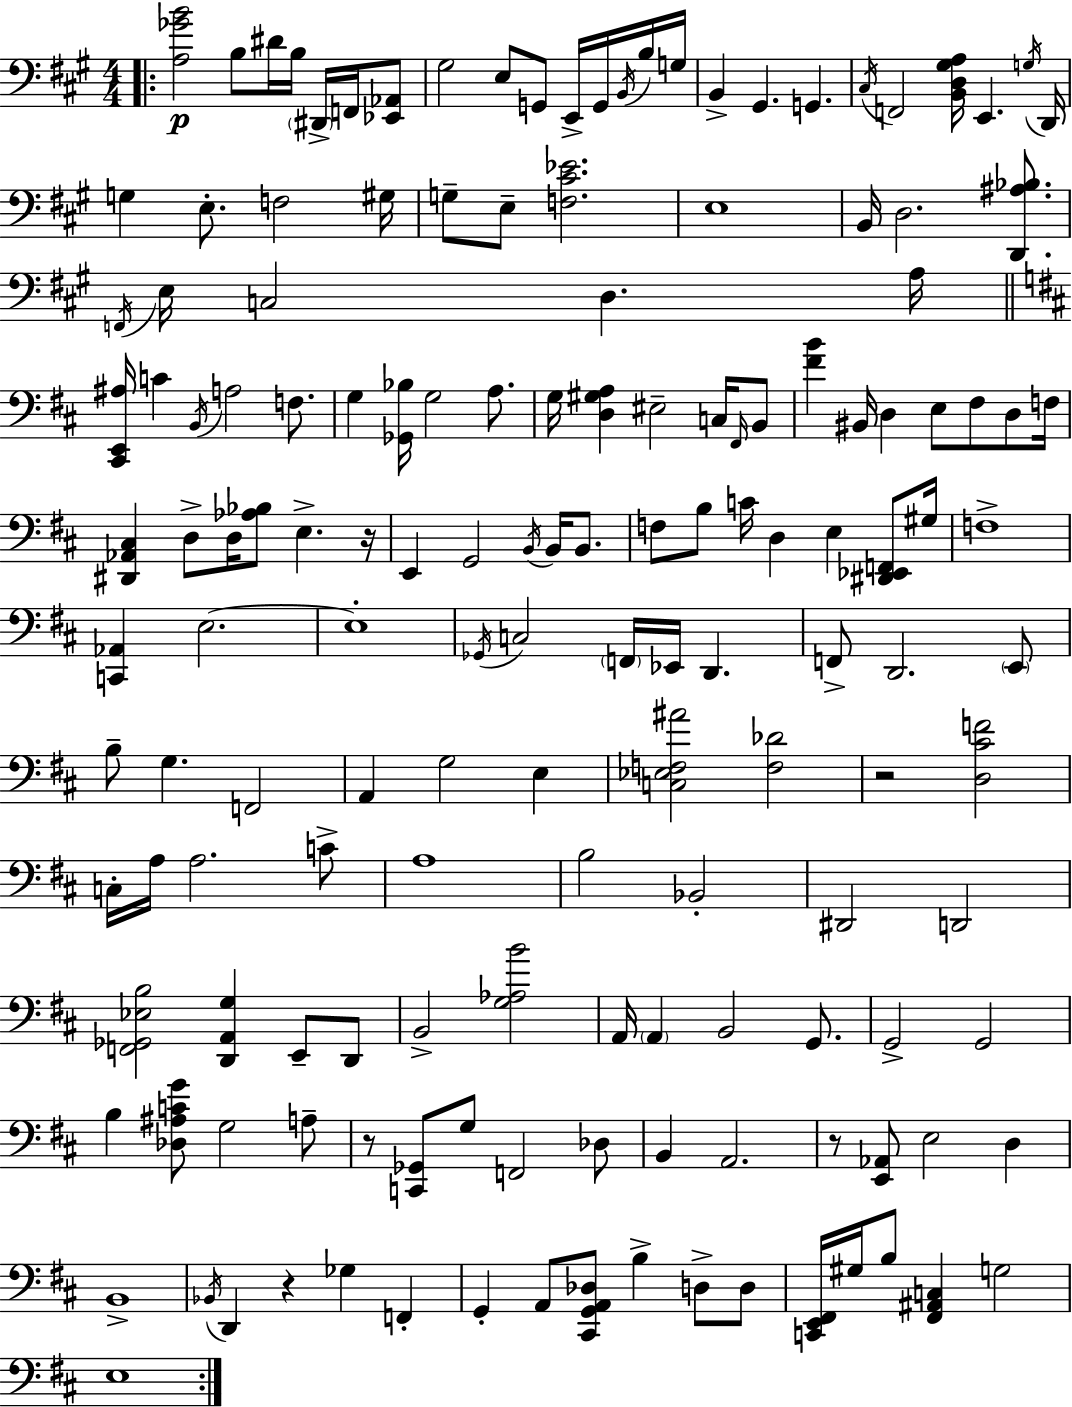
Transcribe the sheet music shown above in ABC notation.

X:1
T:
M:4/4
L:1/8
K:A clef=bass
|: !p![A,_GB]4 B, ^D/2 B,/2 !accent!^D,,/2 =F,,/2 [_E,,_A,,] | G,4 E, =G,, !accent!E,,/2 =G,,/2 {/B,,/2} B,/2 =G,/2 | !accent!B,,2 G,,3 =G,,3 | {/C,/2} =F,,4 [B,,D,G,A,]/2 E,,3 {/=G,/2} D,,/2 |
=G,2 .E,3/2 =F,4 ^G,/2 | !tenuto!=G, !tenuto!E, [=F,C_E]6 | E,8 | B,,/2 D,6 [D,,^A,_B,]3/2 |
{/=F,,/2} E,/2 =C,4 D,3 A,/2 ||
K:D clef=bass
[C,,E,,^A,]/2 =C2 {/B,,/2} =A,4 =F,3/2 | G,2 [_G,,_B,]/2 =G,4 A,3/2 | G,/2 [D,^G,A,]2 !tenuto!^E,4 =C,/2 {F,,/2} B,, | [FB]2 ^B,,/2 D,2 E, F, D, =F,/2 |
[^D,,_A,,C,]2 !accent!=D, =D,/2 [_A,_B,] !accent!E,3 z/2 | E,,2 G,,4 {/B,,/2} B,,/2 B,,3/2 | =F, B, =C/2 D,2 E,2 [^D,,_E,,=F,,] ^G,/2 | !accent!=F,8 |
[=C,,_A,,]2 E,6- | .E,8 | {/_G,,/2} =C,4 =F,,/2 _E,,/2 D,,3 | !accent!=F,, D,,6 E,, |
!tenuto!B, G,3 =F,,4 | A,,2 G,4 E,2 | [=C,_E,=F,^A]4 [=F,_D]4 | z4 [D,C=F]4 |
.=C,/2 A,/2 A,6 !accent!=C | A,8 | B,4 ._B,,4 | ^D,,4 =D,,4 |
[=F,,_G,,_E,B,]4 [D,,A,,=G,]2 !tenuto!=E,, D,, | !accent!B,,4 [G,_A,B]4 | A,,/2 A,,2 B,,4 G,,3/2 | !accent!G,,4 G,,4 |
B,2 [_D,^A,=CG] G,4 !tenuto!=A, | z [=C,,_G,,] =G, =F,,4 _D, | B,,2 A,,6 | z [E,,_A,,] E,4 D,2 |
!accent!B,,8 | {/_B,,/2} D,,2 z2 _G,2 .=F,,2 | .G,,2 A,, [C,,G,,A,,_D,] !accent!B,2 !accent!=D, =D, | [=C,,E,,F,,]/2 ^G,/2 B, [F,,^A,,=C,]2 =G,4 |
E,8 :|